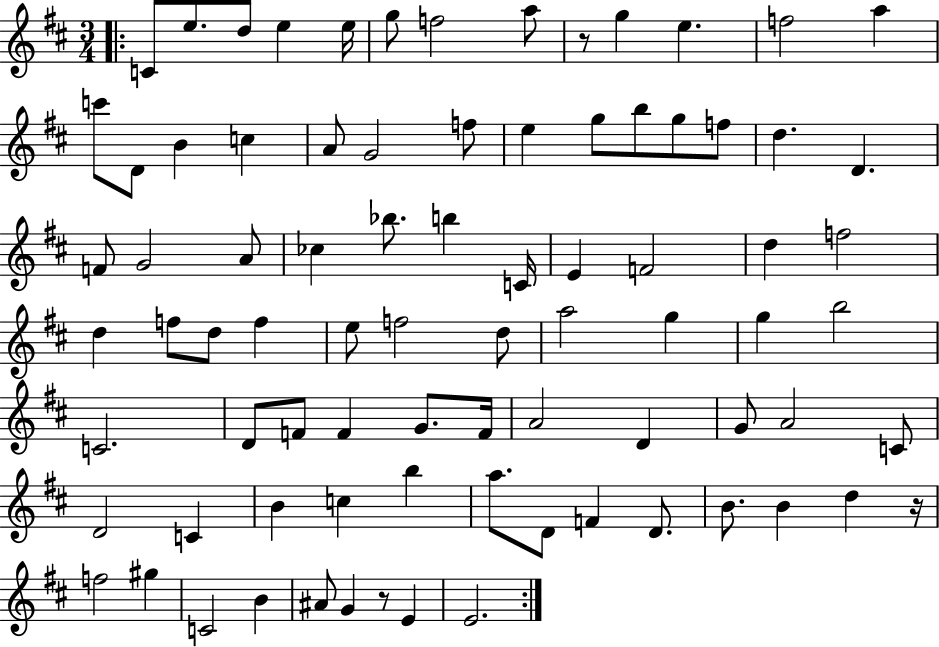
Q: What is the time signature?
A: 3/4